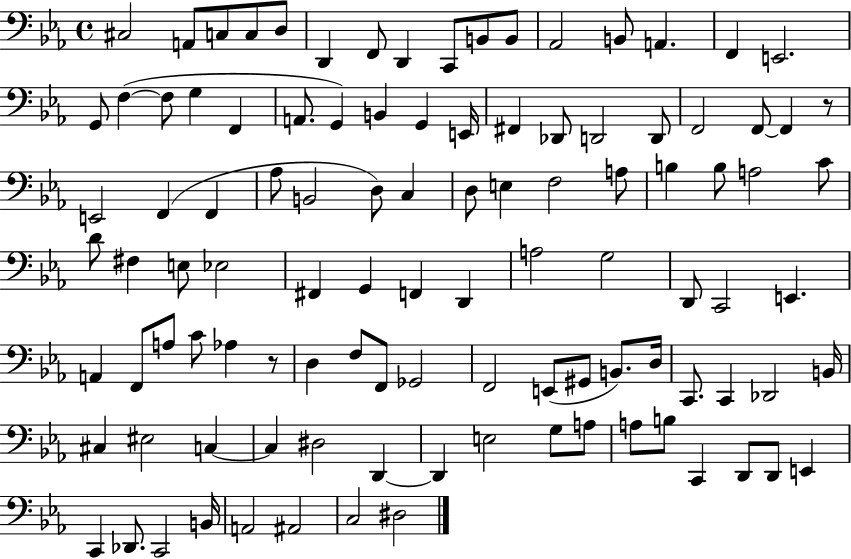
{
  \clef bass
  \time 4/4
  \defaultTimeSignature
  \key ees \major
  cis2 a,8 c8 c8 d8 | d,4 f,8 d,4 c,8 b,8 b,8 | aes,2 b,8 a,4. | f,4 e,2. | \break g,8 f4~( f8 g4 f,4 | a,8. g,4) b,4 g,4 e,16 | fis,4 des,8 d,2 d,8 | f,2 f,8~ f,4 r8 | \break e,2 f,4( f,4 | aes8 b,2 d8) c4 | d8 e4 f2 a8 | b4 b8 a2 c'8 | \break d'8 fis4 e8 ees2 | fis,4 g,4 f,4 d,4 | a2 g2 | d,8 c,2 e,4. | \break a,4 f,8 a8 c'8 aes4 r8 | d4 f8 f,8 ges,2 | f,2 e,8( gis,8 b,8.) d16 | c,8. c,4 des,2 b,16 | \break cis4 eis2 c4~ | c4 dis2 d,4~ | d,4 e2 g8 a8 | a8 b8 c,4 d,8 d,8 e,4 | \break c,4 des,8. c,2 b,16 | a,2 ais,2 | c2 dis2 | \bar "|."
}